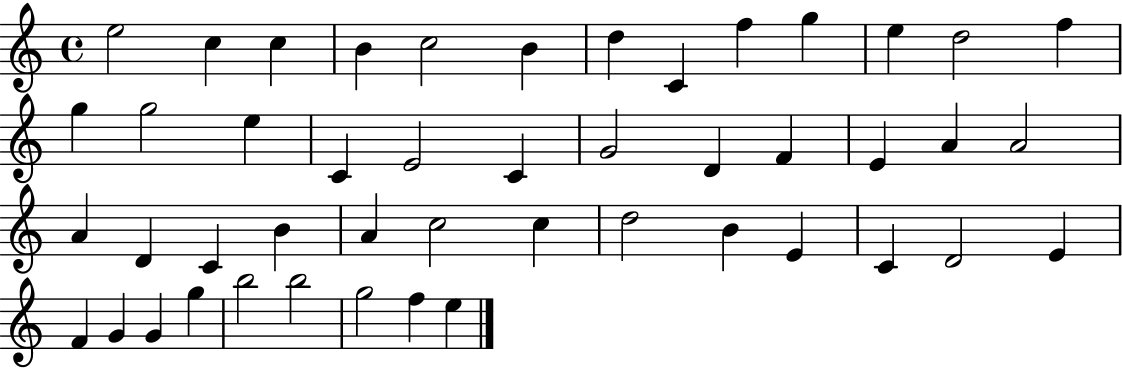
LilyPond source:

{
  \clef treble
  \time 4/4
  \defaultTimeSignature
  \key c \major
  e''2 c''4 c''4 | b'4 c''2 b'4 | d''4 c'4 f''4 g''4 | e''4 d''2 f''4 | \break g''4 g''2 e''4 | c'4 e'2 c'4 | g'2 d'4 f'4 | e'4 a'4 a'2 | \break a'4 d'4 c'4 b'4 | a'4 c''2 c''4 | d''2 b'4 e'4 | c'4 d'2 e'4 | \break f'4 g'4 g'4 g''4 | b''2 b''2 | g''2 f''4 e''4 | \bar "|."
}